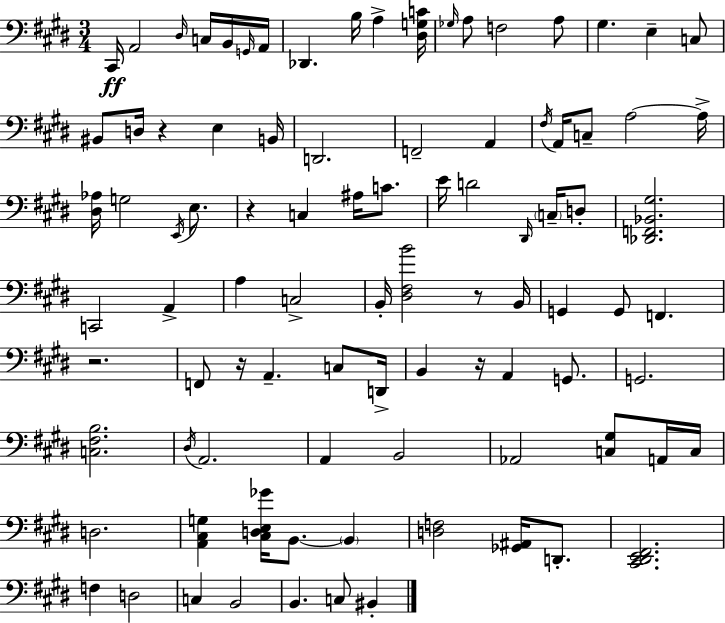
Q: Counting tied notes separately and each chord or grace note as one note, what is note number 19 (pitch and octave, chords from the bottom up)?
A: B#2